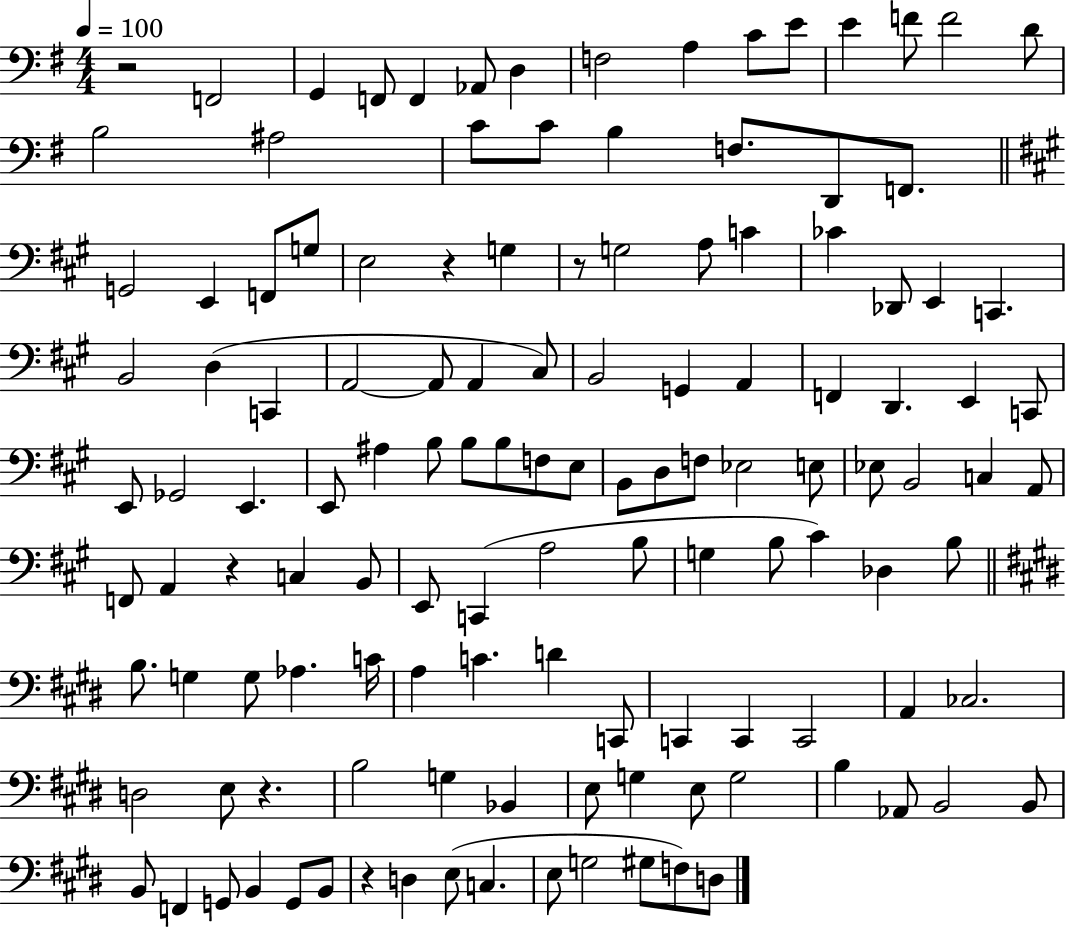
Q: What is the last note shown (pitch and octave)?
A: D3